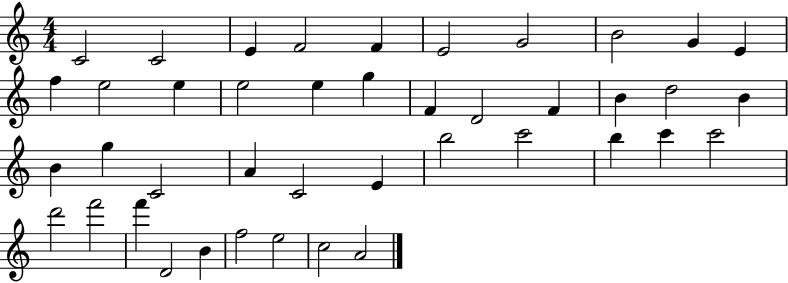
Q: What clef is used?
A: treble